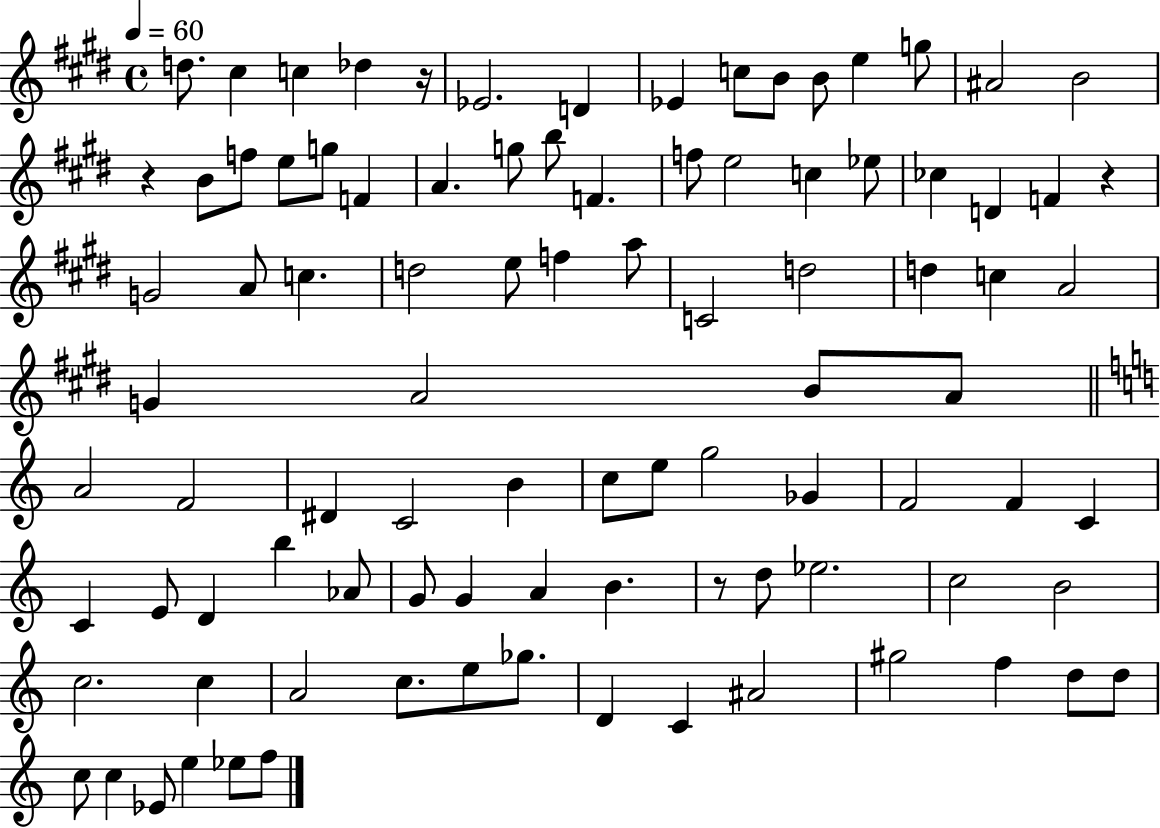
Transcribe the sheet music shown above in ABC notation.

X:1
T:
M:C
L:1/8
Q:1/4=60
K:E
=d3/2 c2 =c2 _d2 z/2 | _E6 =D2 | _E2 =c B B =e2 =g | ^A4 B4 |
z2 B =f e =g =F2 | A3 =g b =F3 | =f e4 =c2 _e | _c2 =D2 =F2 z2 |
=G4 A =c3 | =d4 e =f2 a | =C4 =d4 | =d2 =c2 A4 |
=G2 A4 B A ||
K:C
A4 F4 | ^D2 C4 B2 | c e g4 _G2 | F4 F2 C2 |
C2 E D2 b2 _A | G G2 A2 B3 | z d _e6 | c4 B4 |
c6 c2 | A4 c3/2 e _g3/2 | D2 C2 ^A4 | ^g4 f2 d d |
c c2 _E =e2 _e f |]